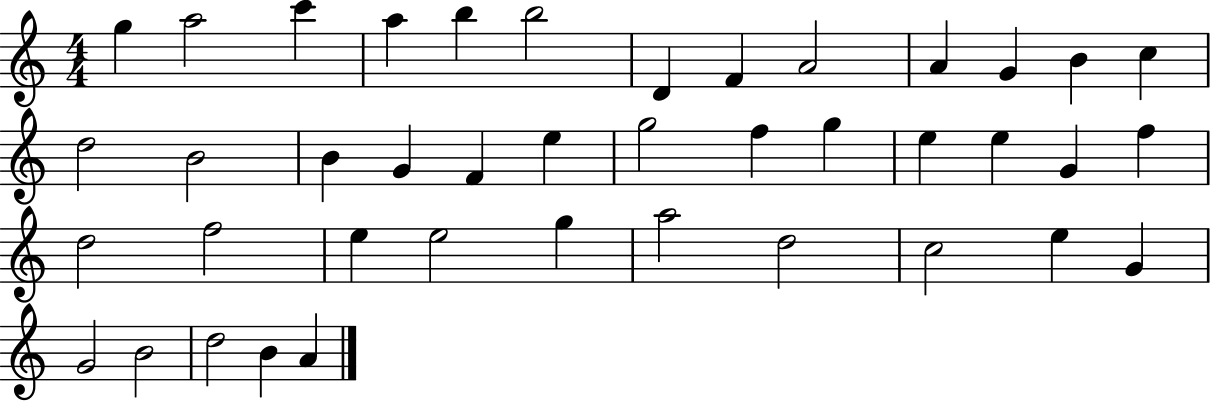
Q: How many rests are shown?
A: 0